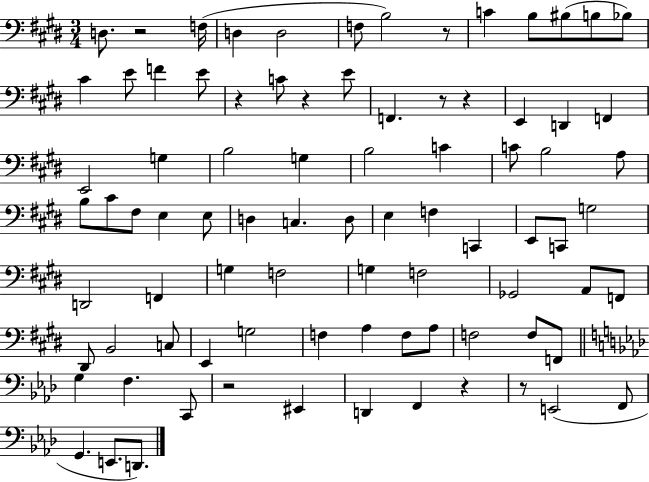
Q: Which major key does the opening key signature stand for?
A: E major